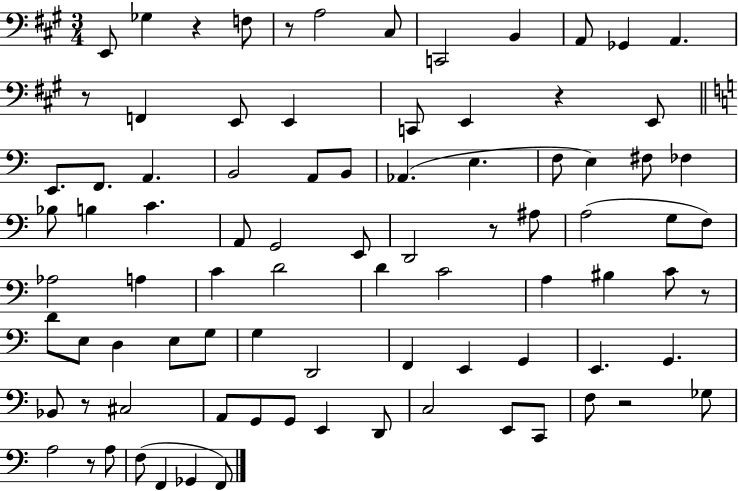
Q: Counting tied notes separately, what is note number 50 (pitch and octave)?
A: E3